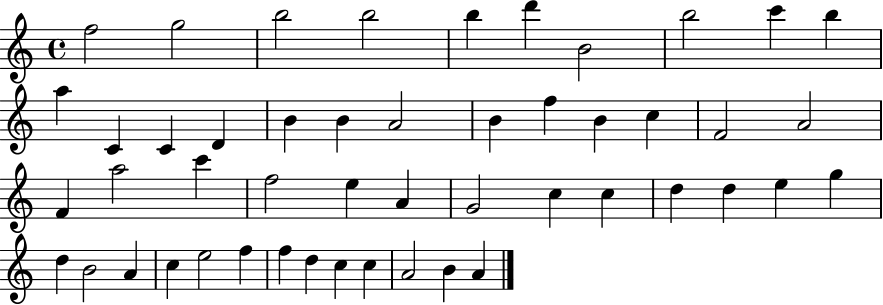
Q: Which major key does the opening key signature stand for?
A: C major